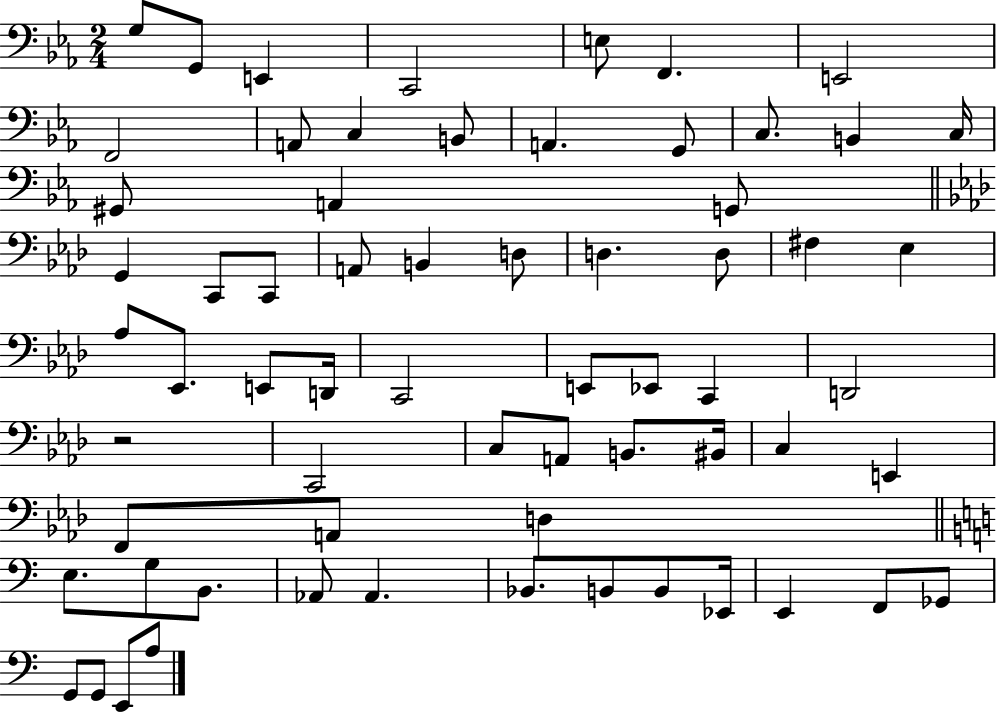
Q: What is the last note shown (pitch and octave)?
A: A3